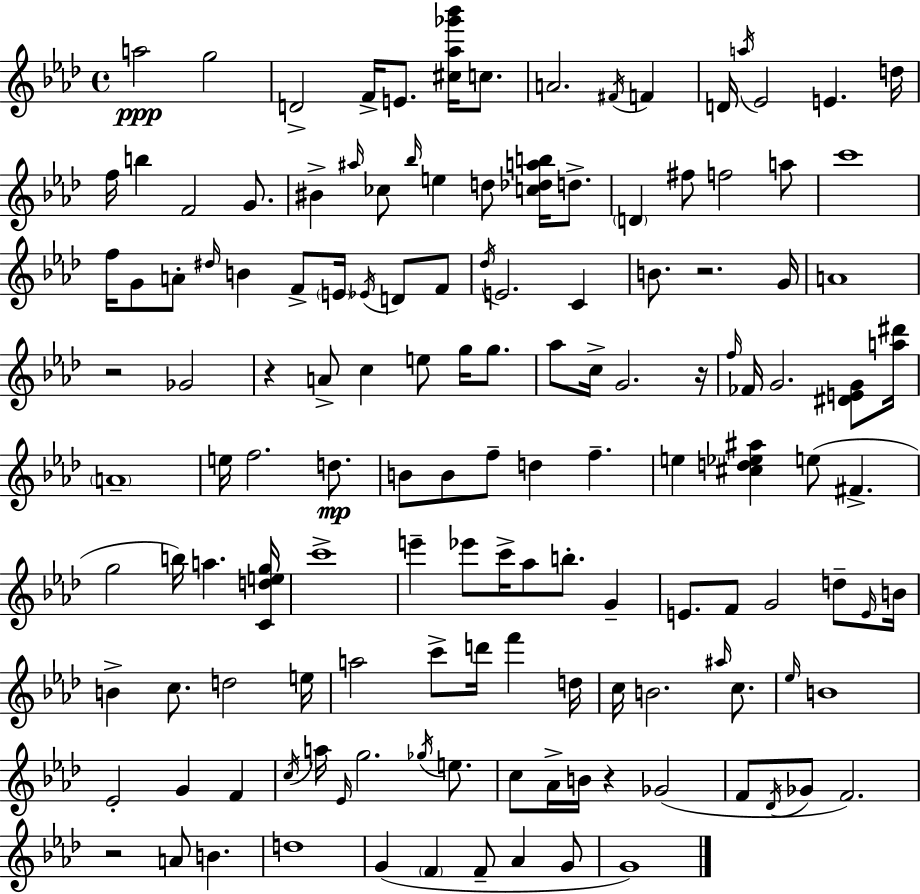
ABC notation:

X:1
T:
M:C
L:1/8
K:Ab
!ppp!=a4 g4 | !accent!=D4 !accent!F/2 =E3/2 [^ca_g'b']/2 =c3/2 | =A6 {/^F/2} =F2 | =D/2 {/=a/2} E4 =E3 =d/2 |
f/2 =b2 F4 G3/2 | !accent!^B2 {^a/2} _c {_b/2} =e2 =d [=c_d=a=b]/2 !accent!=d3/2 | =D2 ^f =f4 =a | c'8 |
f/2 G .=A {^d/2} =B2 !accent!F =E/2 {/_E/2} =D F | {/d/2} =E6 C2 | =B3/2 z6 G/2 | =A8 |
z4 _G4 | z2 !accent!=A c2 =e g/2 g3/2 | a !accent!c/2 G6 z/2 | {f/2} _F/2 G6 [^D=EG] [=a^d']/2 |
!tenuto!=A8 | =e/2 f6 !mp!=d3/2 | =B =B !tenuto!f =d2 !tenuto!f3 | =e2 [^c=d_e^a]2 (=e !accent!^F3 |
g4 =b/2) =a3 [C=d=eg]/2 | !accent!c'8 | !tenuto!=e'2 _e' !accent!c'/2 a .=b3/2 !tenuto!G2 | =E3/2 F G4 !tenuto!=d {=E/2} =B/2 |
!accent!=B2 c3/2 =d4 =e/2 | =a4 !accent!c' =d'/2 f'2 =d/2 | c/2 =B6 {^a/2} c3/2 | {e/2} =B8 |
.E4 G2 F2 | {/c/2} =a/2 {E/2} g6 {/_g/2} =e3/2 | c !accent!A/2 =B/2 z2 (_G4 | F {/D/2} _G F6) |
z4 =A =B3 | =d8 | (G2 F2 !tenuto!F A2 G | G8) |]